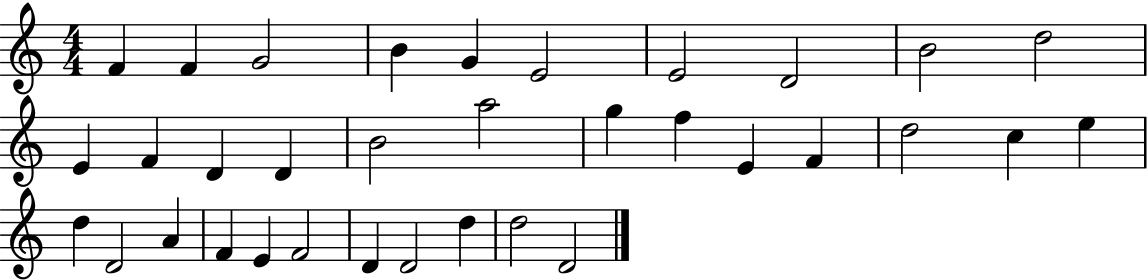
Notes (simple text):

F4/q F4/q G4/h B4/q G4/q E4/h E4/h D4/h B4/h D5/h E4/q F4/q D4/q D4/q B4/h A5/h G5/q F5/q E4/q F4/q D5/h C5/q E5/q D5/q D4/h A4/q F4/q E4/q F4/h D4/q D4/h D5/q D5/h D4/h